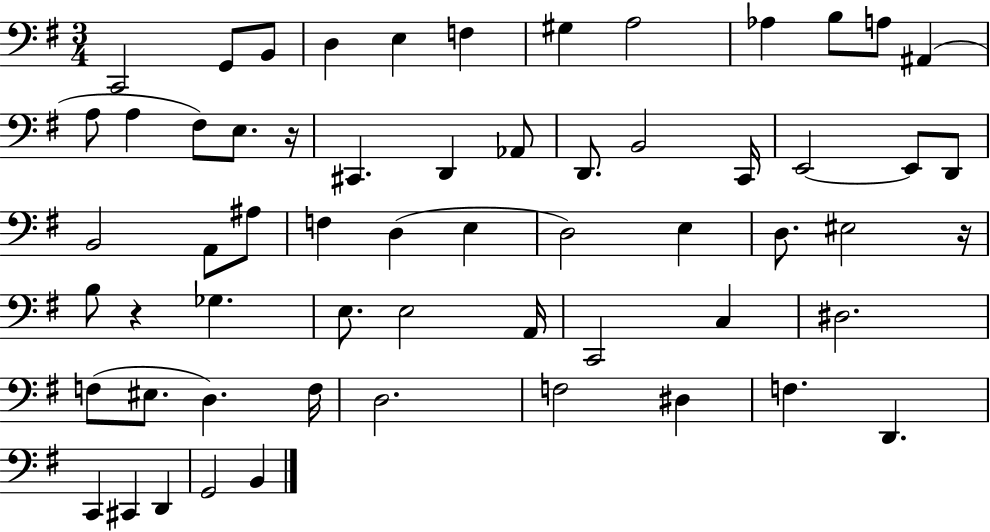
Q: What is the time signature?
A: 3/4